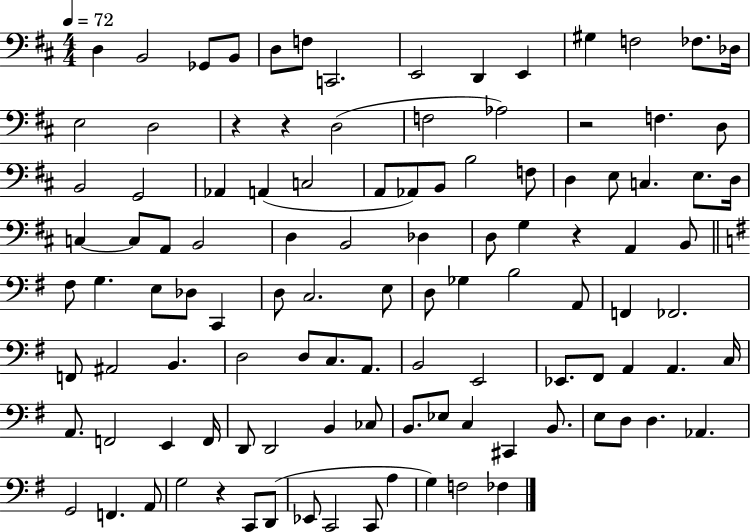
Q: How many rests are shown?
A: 5